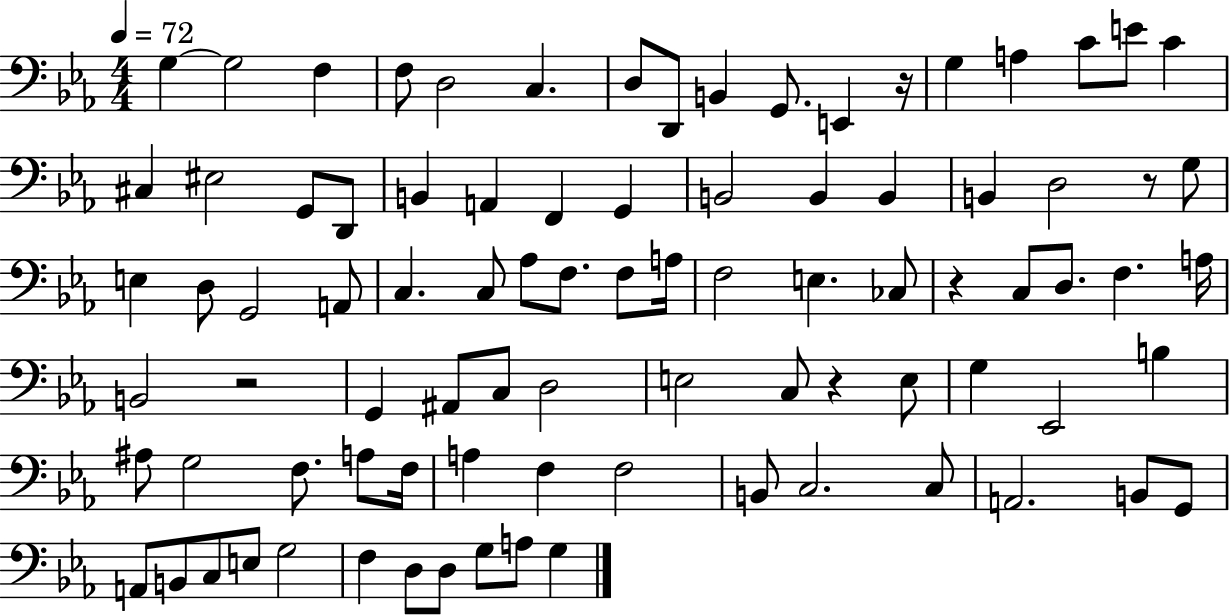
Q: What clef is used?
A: bass